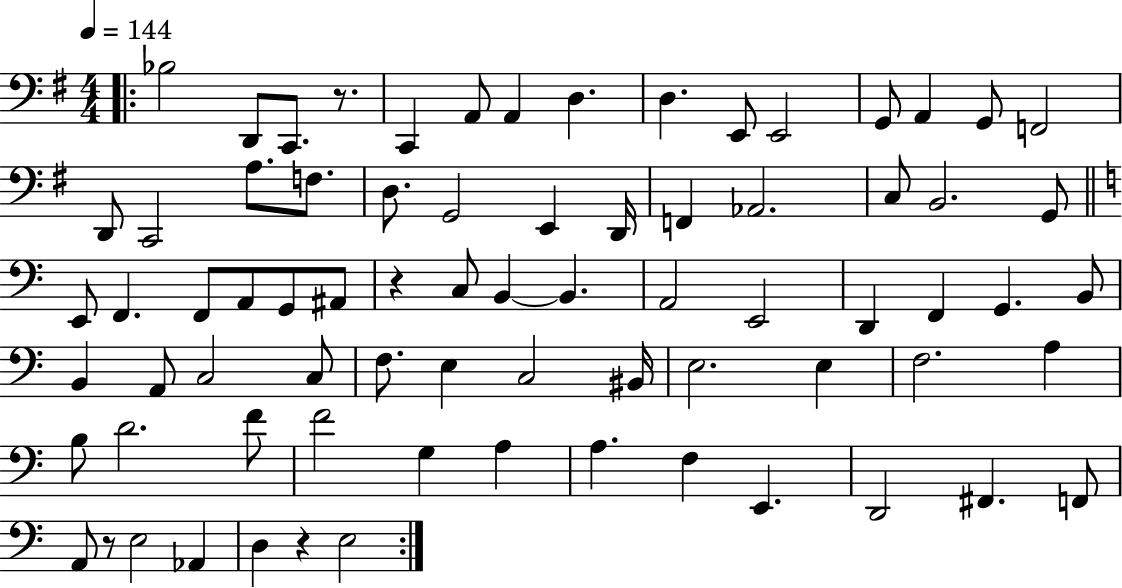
Bb3/h D2/e C2/e. R/e. C2/q A2/e A2/q D3/q. D3/q. E2/e E2/h G2/e A2/q G2/e F2/h D2/e C2/h A3/e. F3/e. D3/e. G2/h E2/q D2/s F2/q Ab2/h. C3/e B2/h. G2/e E2/e F2/q. F2/e A2/e G2/e A#2/e R/q C3/e B2/q B2/q. A2/h E2/h D2/q F2/q G2/q. B2/e B2/q A2/e C3/h C3/e F3/e. E3/q C3/h B#2/s E3/h. E3/q F3/h. A3/q B3/e D4/h. F4/e F4/h G3/q A3/q A3/q. F3/q E2/q. D2/h F#2/q. F2/e A2/e R/e E3/h Ab2/q D3/q R/q E3/h